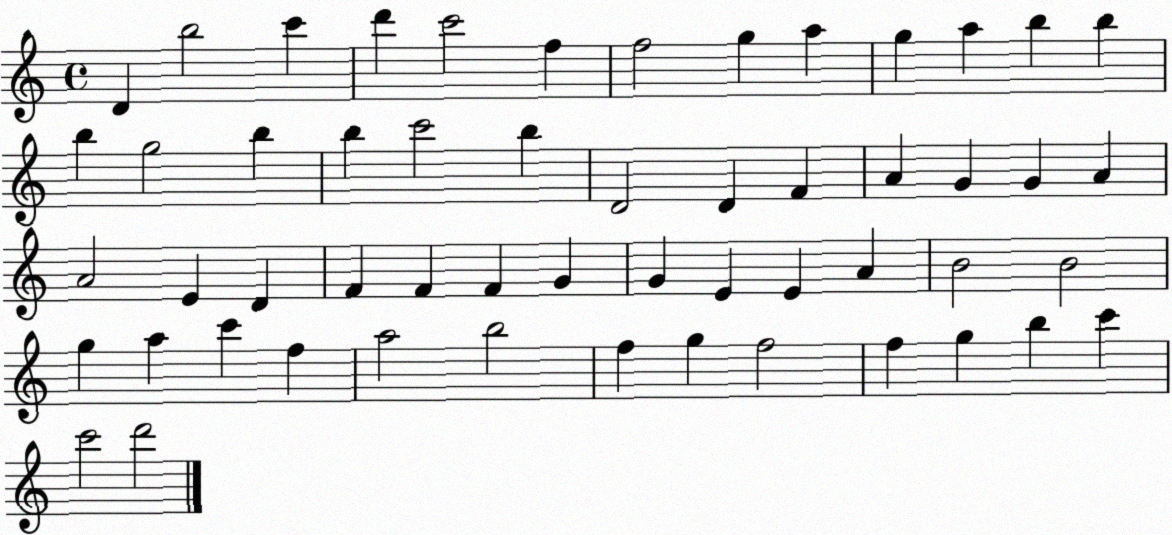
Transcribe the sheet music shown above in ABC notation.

X:1
T:
M:C
L:1/8
K:C
D2 b4 c'2 | d'2 c'4 f2 | f4 g2 a2 | g2 a2 b2 b2 |
b2 g4 b2 | b2 c'4 b2 | D4 D2 F2 | A2 G2 G2 A2 |
A4 E2 D2 | F2 F2 F2 G2 | G2 E2 E2 A2 | B4 B4 |
g2 a2 c'2 f2 | a4 b4 | f2 g2 f4 | f2 g2 b2 c'2 |
c'4 d'4 |]